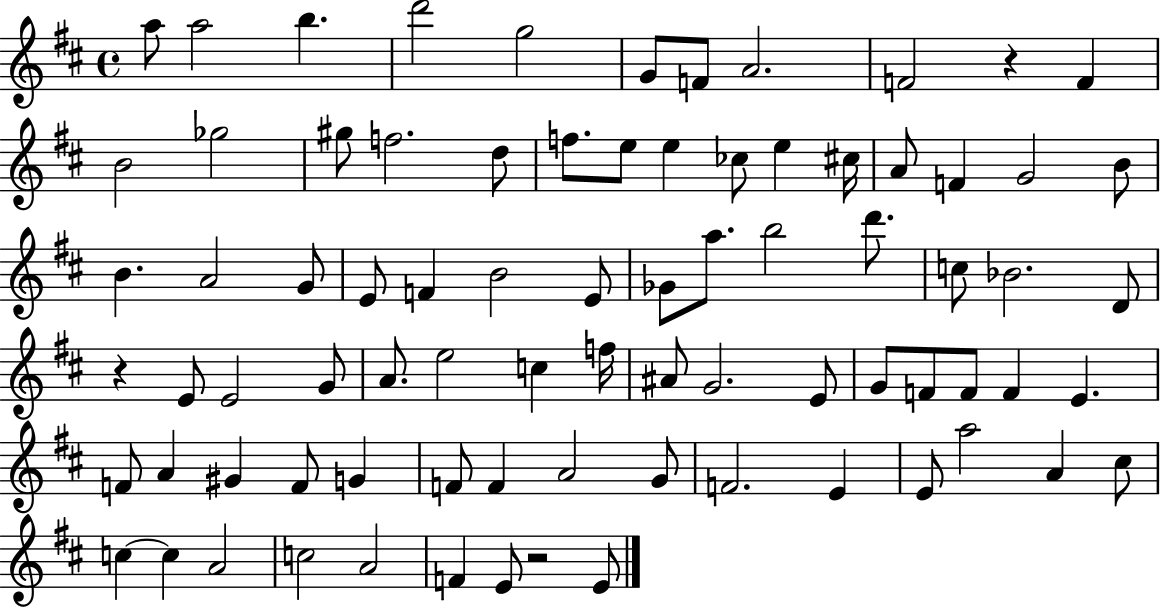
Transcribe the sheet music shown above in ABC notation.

X:1
T:
M:C
L:1/8
K:D
a a4 b3 | d'4 g4 | G =F A6 | =F4 z2 =F2 |
B4 _g4 | ^g =f6 d | =f3/2 e e2 _c e2 ^c/2 | A =F2 G4 B |
B3 A4 G | E =F2 B4 E | _G a3/2 b4 d'3/2 | =c _B6 D |
z2 E E4 G | A3/2 e4 =c2 =f/2 | ^A G6 E | G =F =F =F2 E3 |
=F A2 ^G2 =F =G2 | =F =F2 A4 G | =F6 E2 | E a4 A2 c |
=c2- =c2 A4 | =c4 A4 | =F2 E z4 E |]